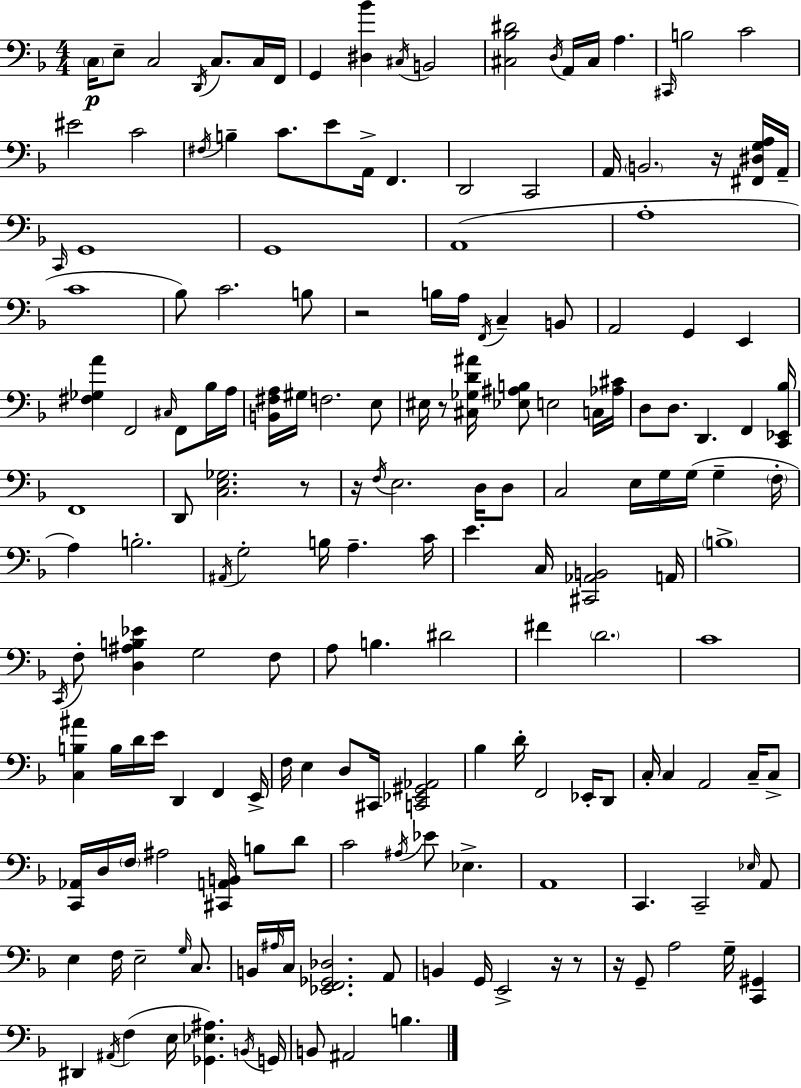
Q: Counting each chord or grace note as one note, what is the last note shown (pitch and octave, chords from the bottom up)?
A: B3